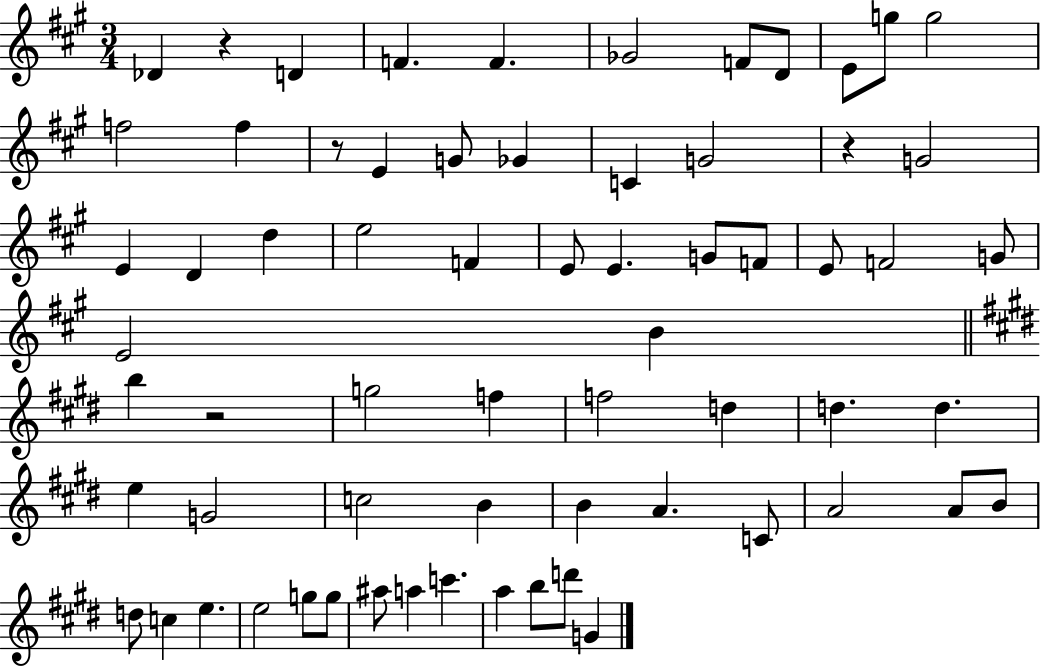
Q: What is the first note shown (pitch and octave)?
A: Db4